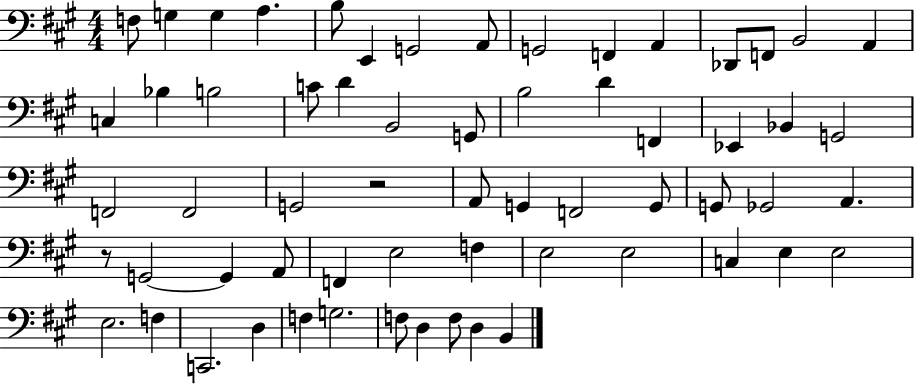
X:1
T:
M:4/4
L:1/8
K:A clef=bass
=F, =G,2 =G,2 A,3 | B, E,,2 =G,,4 A,, | =G,,4 =F,,2 A,,2 | _D,, =F,, B,,4 A,,2 |
=C,2 _B,2 =B,4 | =C D2 B,,4 =G,, | B,4 D2 =F,,2 | _E,,2 _B,,2 =G,,4 |
=F,,4 =F,,4 | =G,,4 z4 | A,, =G,,2 =F,,4 =G,, | =G,, _G,,4 A,,3 |
z =G,,4- =G,,2 A,, | =F,,2 E,4 =F,2 | E,4 E,4 | =C,2 E,2 E,4 |
E,6 =F,2 | =C,,6 D,2 | =F,2 =G,6 | =F, D,2 =F, D,2 B,,2 |]